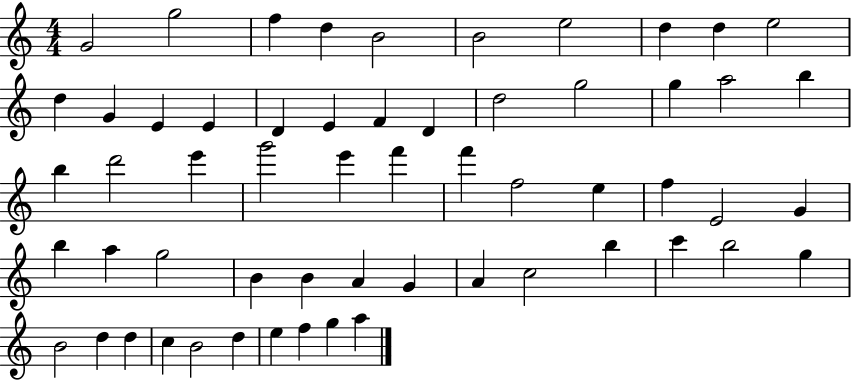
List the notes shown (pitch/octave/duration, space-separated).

G4/h G5/h F5/q D5/q B4/h B4/h E5/h D5/q D5/q E5/h D5/q G4/q E4/q E4/q D4/q E4/q F4/q D4/q D5/h G5/h G5/q A5/h B5/q B5/q D6/h E6/q G6/h E6/q F6/q F6/q F5/h E5/q F5/q E4/h G4/q B5/q A5/q G5/h B4/q B4/q A4/q G4/q A4/q C5/h B5/q C6/q B5/h G5/q B4/h D5/q D5/q C5/q B4/h D5/q E5/q F5/q G5/q A5/q